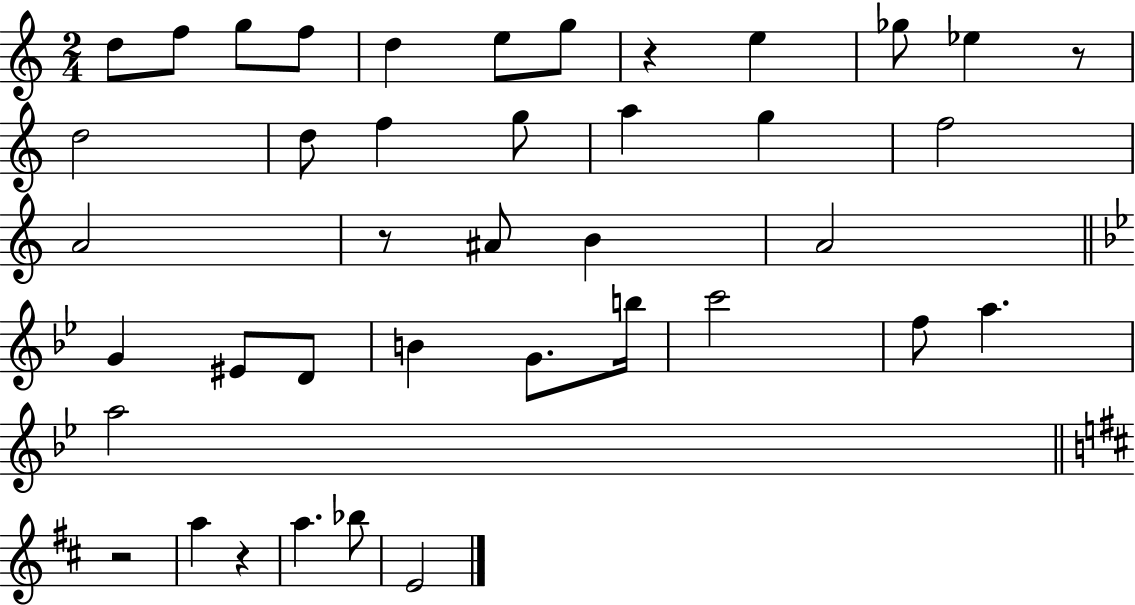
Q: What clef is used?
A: treble